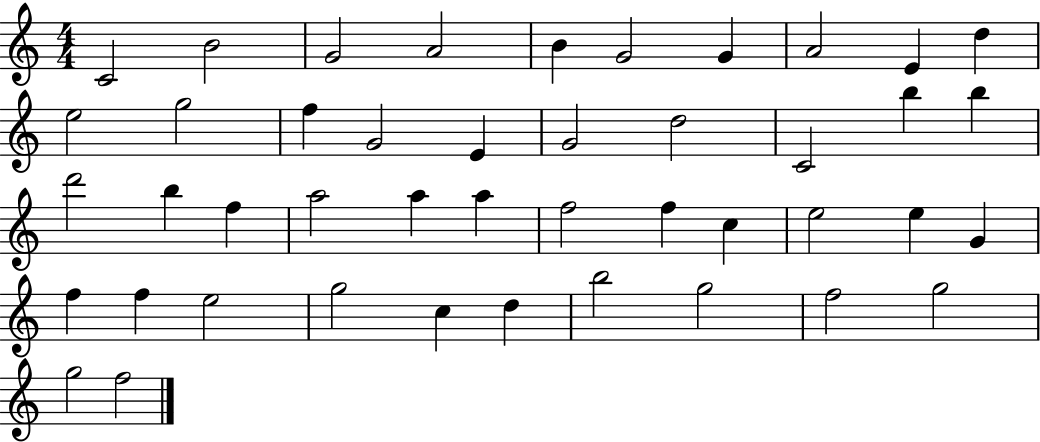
C4/h B4/h G4/h A4/h B4/q G4/h G4/q A4/h E4/q D5/q E5/h G5/h F5/q G4/h E4/q G4/h D5/h C4/h B5/q B5/q D6/h B5/q F5/q A5/h A5/q A5/q F5/h F5/q C5/q E5/h E5/q G4/q F5/q F5/q E5/h G5/h C5/q D5/q B5/h G5/h F5/h G5/h G5/h F5/h